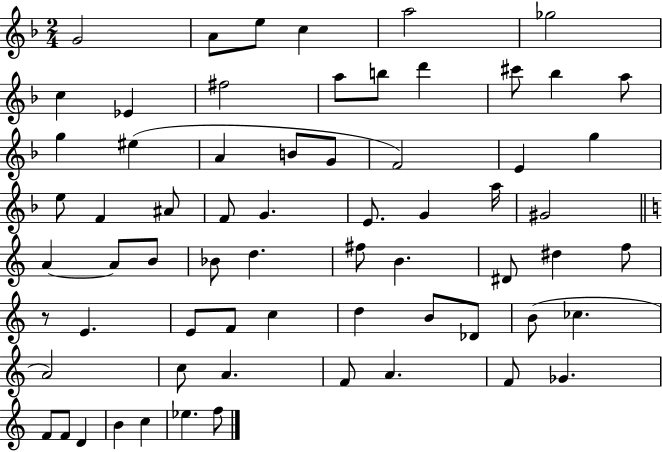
G4/h A4/e E5/e C5/q A5/h Gb5/h C5/q Eb4/q F#5/h A5/e B5/e D6/q C#6/e Bb5/q A5/e G5/q E#5/q A4/q B4/e G4/e F4/h E4/q G5/q E5/e F4/q A#4/e F4/e G4/q. E4/e. G4/q A5/s G#4/h A4/q A4/e B4/e Bb4/e D5/q. F#5/e B4/q. D#4/e D#5/q F5/e R/e E4/q. E4/e F4/e C5/q D5/q B4/e Db4/e B4/e Cb5/q. A4/h C5/e A4/q. F4/e A4/q. F4/e Gb4/q. F4/e F4/e D4/q B4/q C5/q Eb5/q. F5/e